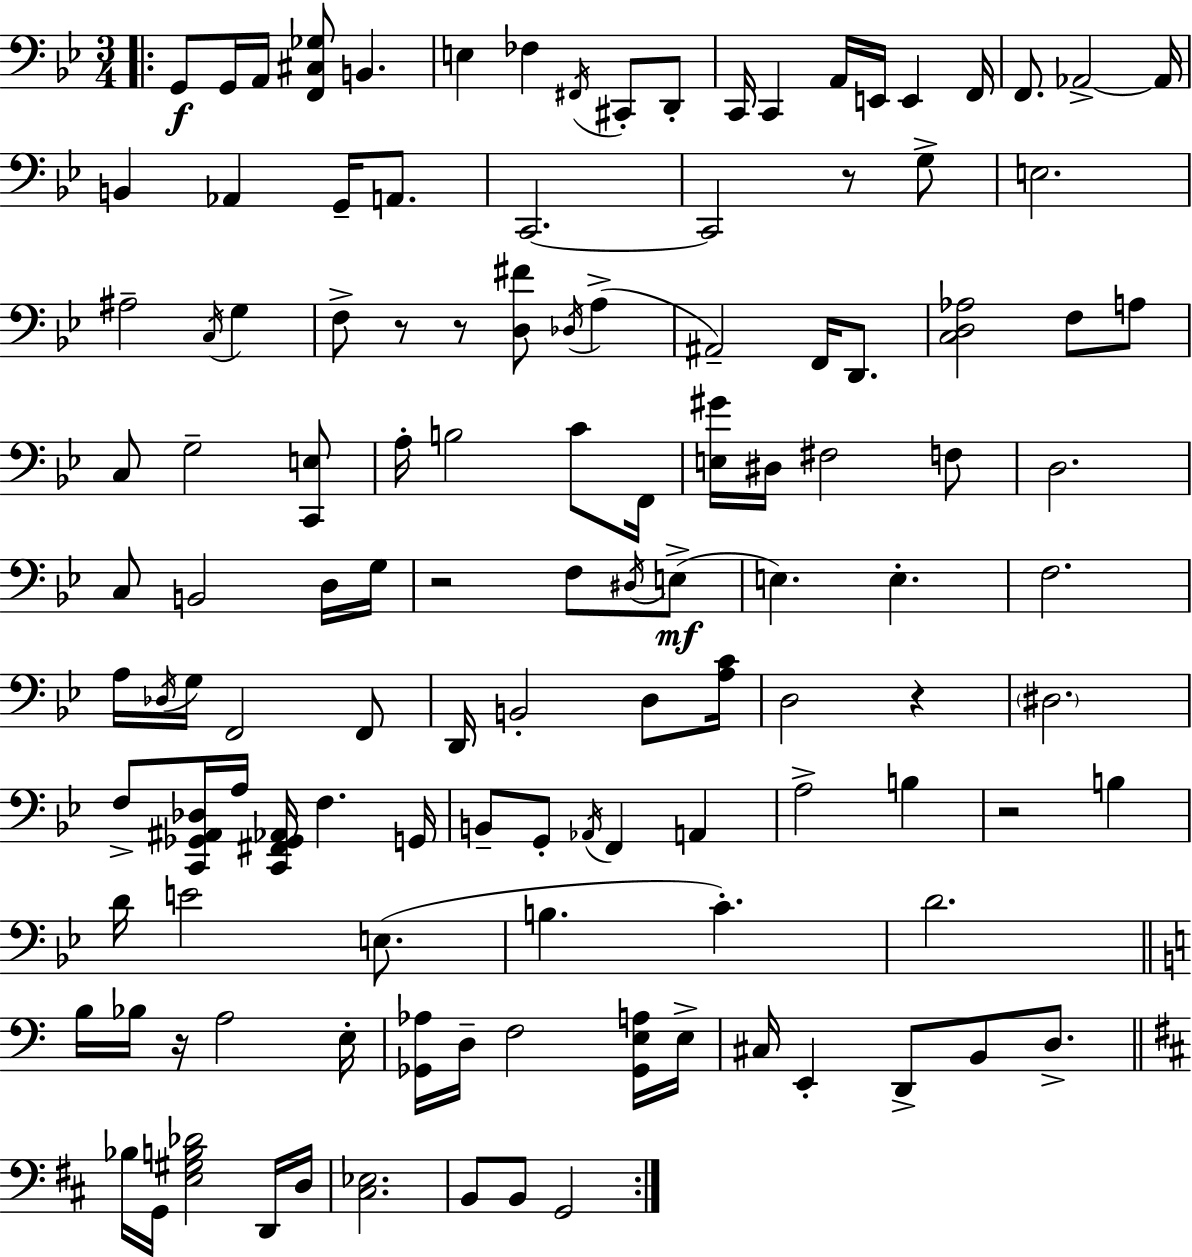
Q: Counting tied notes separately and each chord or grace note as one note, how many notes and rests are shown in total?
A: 123